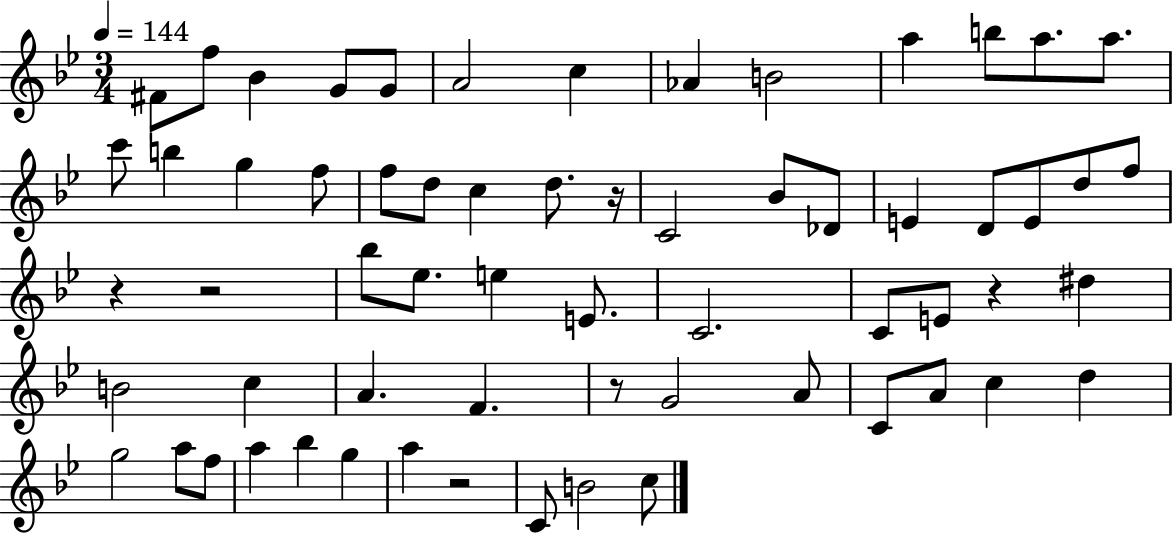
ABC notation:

X:1
T:
M:3/4
L:1/8
Q:1/4=144
K:Bb
^F =f B2 G G | A4 c2 | _A2 =B4 | a2 =b a3/2 a3/2 |
c' =b2 g2 f | f d c2 d3/2 z/2 | C4 B _D | =E2 D =E d f |
z2 z4 | b e3/2 =e2 =E3/2 | C6 | C =E z2 ^d2 |
=B4 c2 | A3 F3 | z G4 A | C A c2 d2 |
g4 a f | a2 b2 g2 | a2 z4 | C =B4 c |]